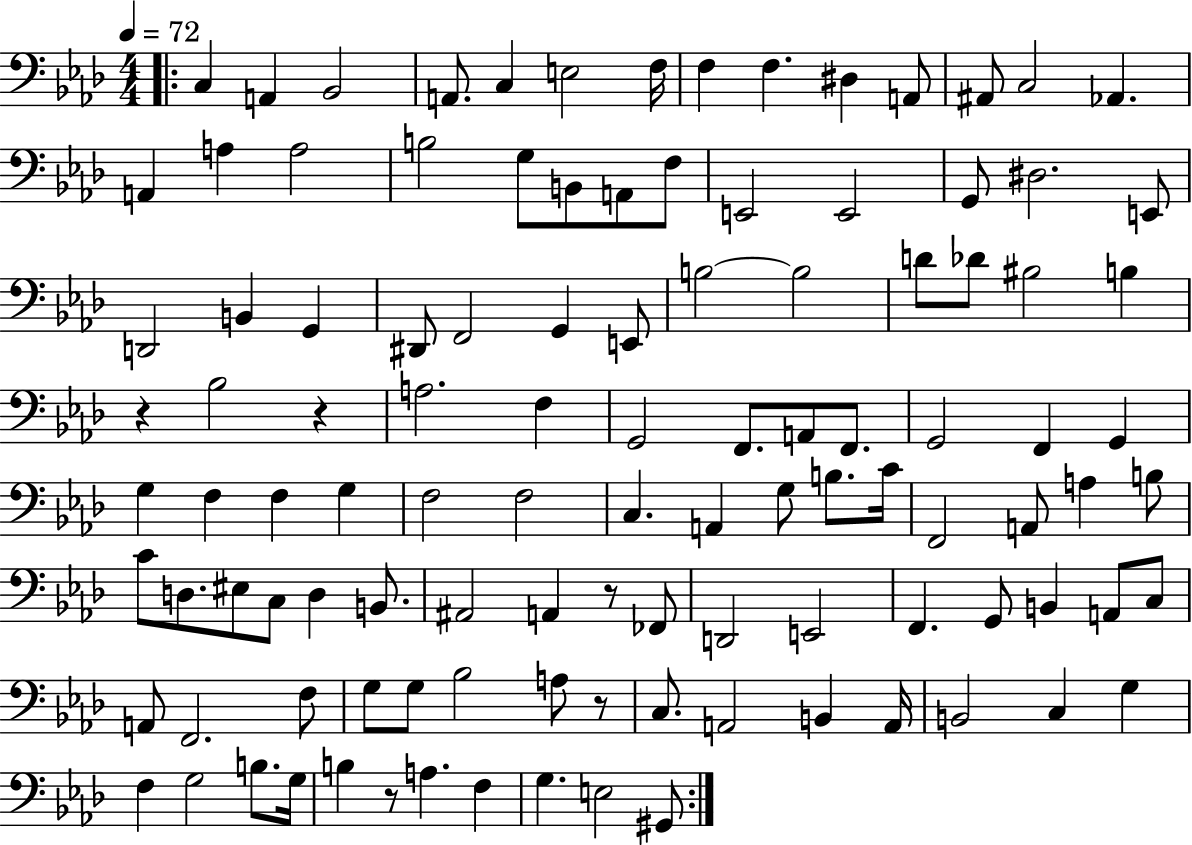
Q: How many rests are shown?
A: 5